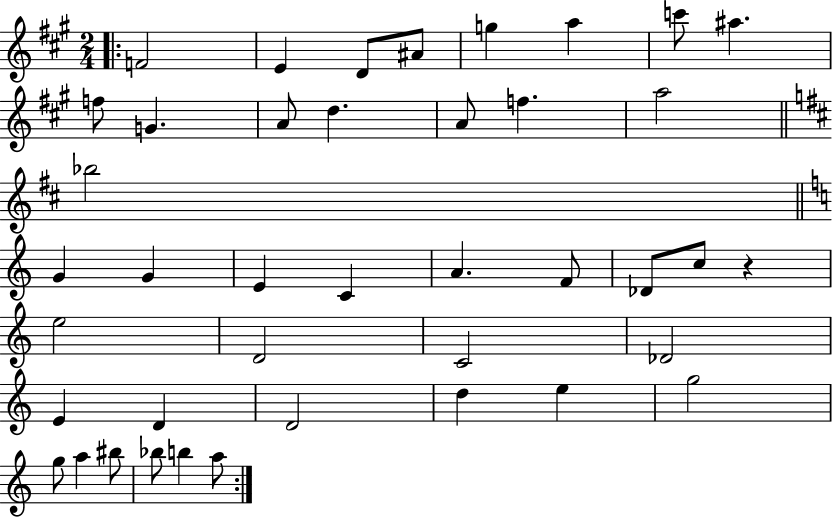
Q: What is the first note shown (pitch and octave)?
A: F4